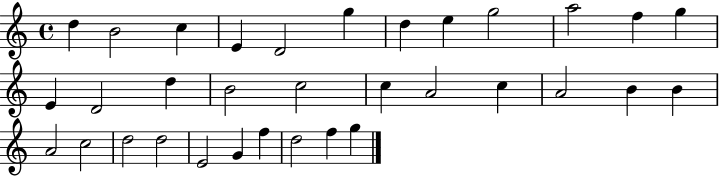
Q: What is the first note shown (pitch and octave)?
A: D5